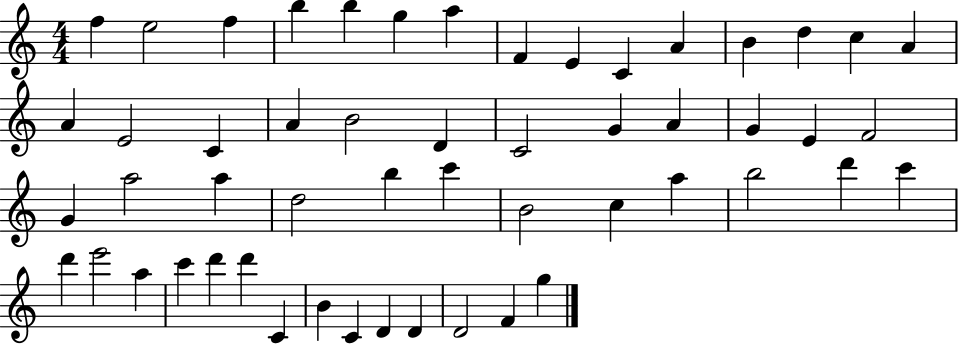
F5/q E5/h F5/q B5/q B5/q G5/q A5/q F4/q E4/q C4/q A4/q B4/q D5/q C5/q A4/q A4/q E4/h C4/q A4/q B4/h D4/q C4/h G4/q A4/q G4/q E4/q F4/h G4/q A5/h A5/q D5/h B5/q C6/q B4/h C5/q A5/q B5/h D6/q C6/q D6/q E6/h A5/q C6/q D6/q D6/q C4/q B4/q C4/q D4/q D4/q D4/h F4/q G5/q